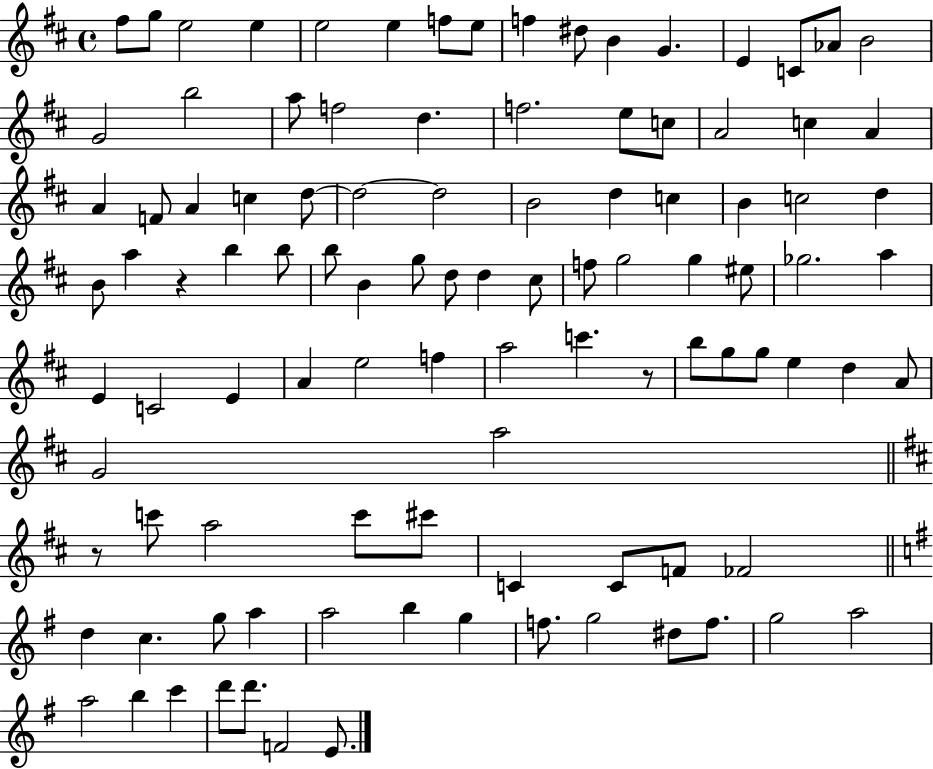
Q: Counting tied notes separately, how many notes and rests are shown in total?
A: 103